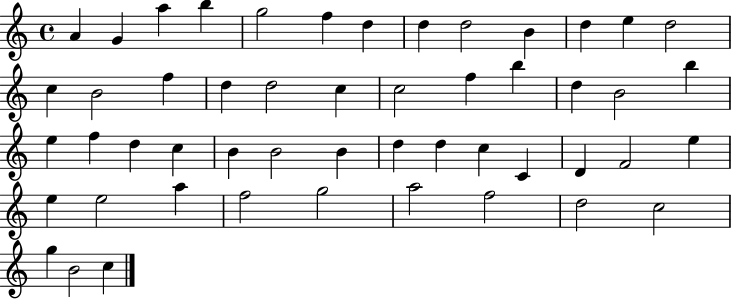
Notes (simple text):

A4/q G4/q A5/q B5/q G5/h F5/q D5/q D5/q D5/h B4/q D5/q E5/q D5/h C5/q B4/h F5/q D5/q D5/h C5/q C5/h F5/q B5/q D5/q B4/h B5/q E5/q F5/q D5/q C5/q B4/q B4/h B4/q D5/q D5/q C5/q C4/q D4/q F4/h E5/q E5/q E5/h A5/q F5/h G5/h A5/h F5/h D5/h C5/h G5/q B4/h C5/q